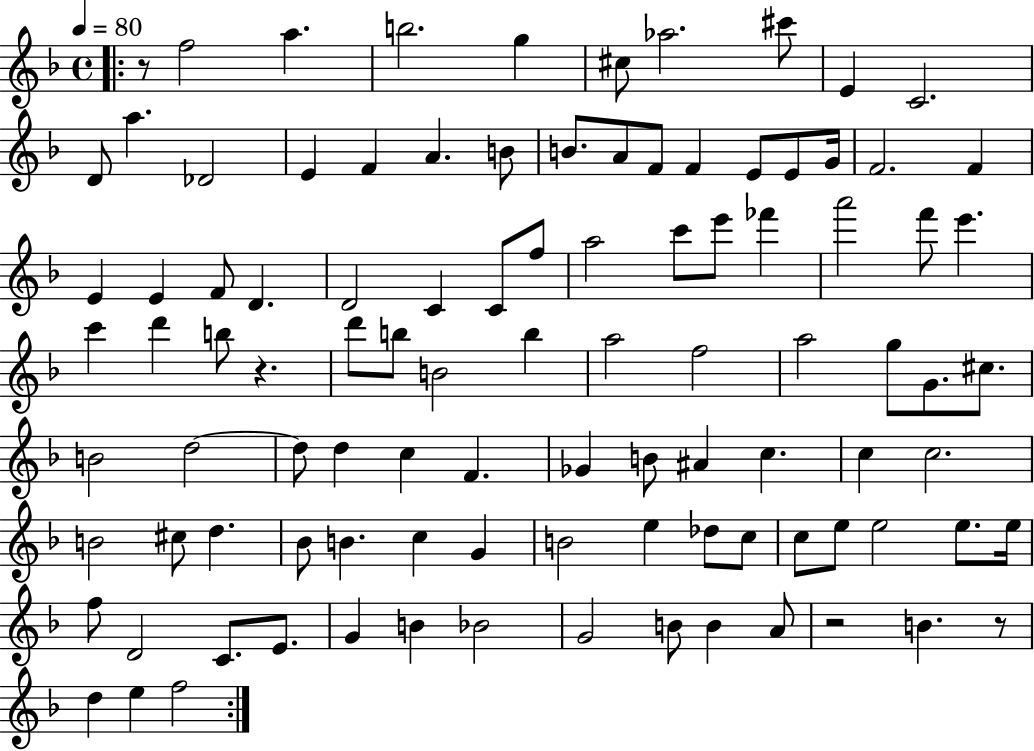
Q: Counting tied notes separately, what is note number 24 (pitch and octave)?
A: F4